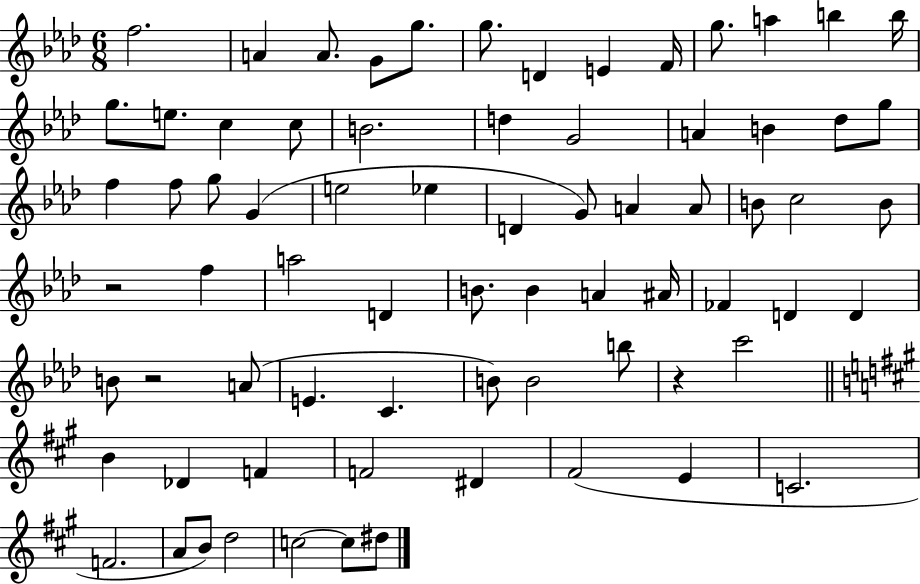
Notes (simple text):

F5/h. A4/q A4/e. G4/e G5/e. G5/e. D4/q E4/q F4/s G5/e. A5/q B5/q B5/s G5/e. E5/e. C5/q C5/e B4/h. D5/q G4/h A4/q B4/q Db5/e G5/e F5/q F5/e G5/e G4/q E5/h Eb5/q D4/q G4/e A4/q A4/e B4/e C5/h B4/e R/h F5/q A5/h D4/q B4/e. B4/q A4/q A#4/s Fb4/q D4/q D4/q B4/e R/h A4/e E4/q. C4/q. B4/e B4/h B5/e R/q C6/h B4/q Db4/q F4/q F4/h D#4/q F#4/h E4/q C4/h. F4/h. A4/e B4/e D5/h C5/h C5/e D#5/e